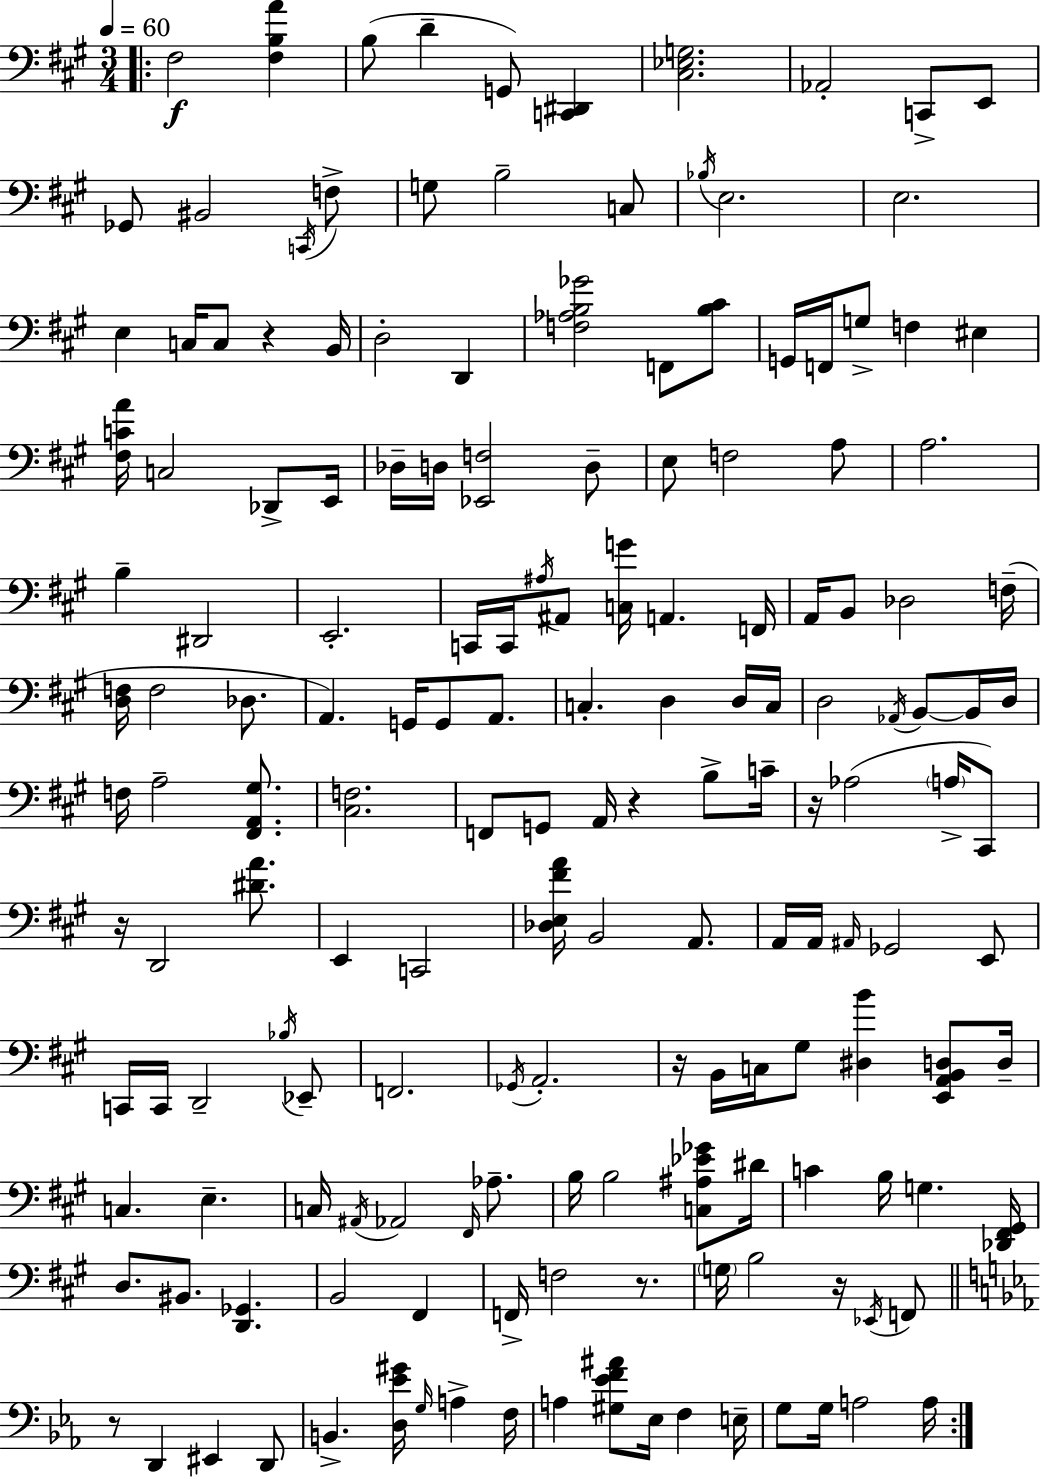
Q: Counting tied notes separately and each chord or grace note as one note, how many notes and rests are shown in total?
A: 165